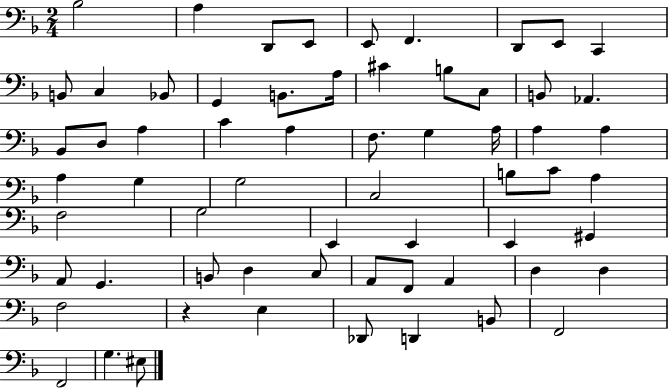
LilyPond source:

{
  \clef bass
  \numericTimeSignature
  \time 2/4
  \key f \major
  bes2 | a4 d,8 e,8 | e,8 f,4. | d,8 e,8 c,4 | \break b,8 c4 bes,8 | g,4 b,8. a16 | cis'4 b8 c8 | b,8 aes,4. | \break bes,8 d8 a4 | c'4 a4 | f8. g4 a16 | a4 a4 | \break a4 g4 | g2 | c2 | b8 c'8 a4 | \break f2 | g2 | e,4 e,4 | e,4 gis,4 | \break a,8 g,4. | b,8 d4 c8 | a,8 f,8 a,4 | d4 d4 | \break f2 | r4 e4 | des,8 d,4 b,8 | f,2 | \break f,2 | g4. eis8 | \bar "|."
}